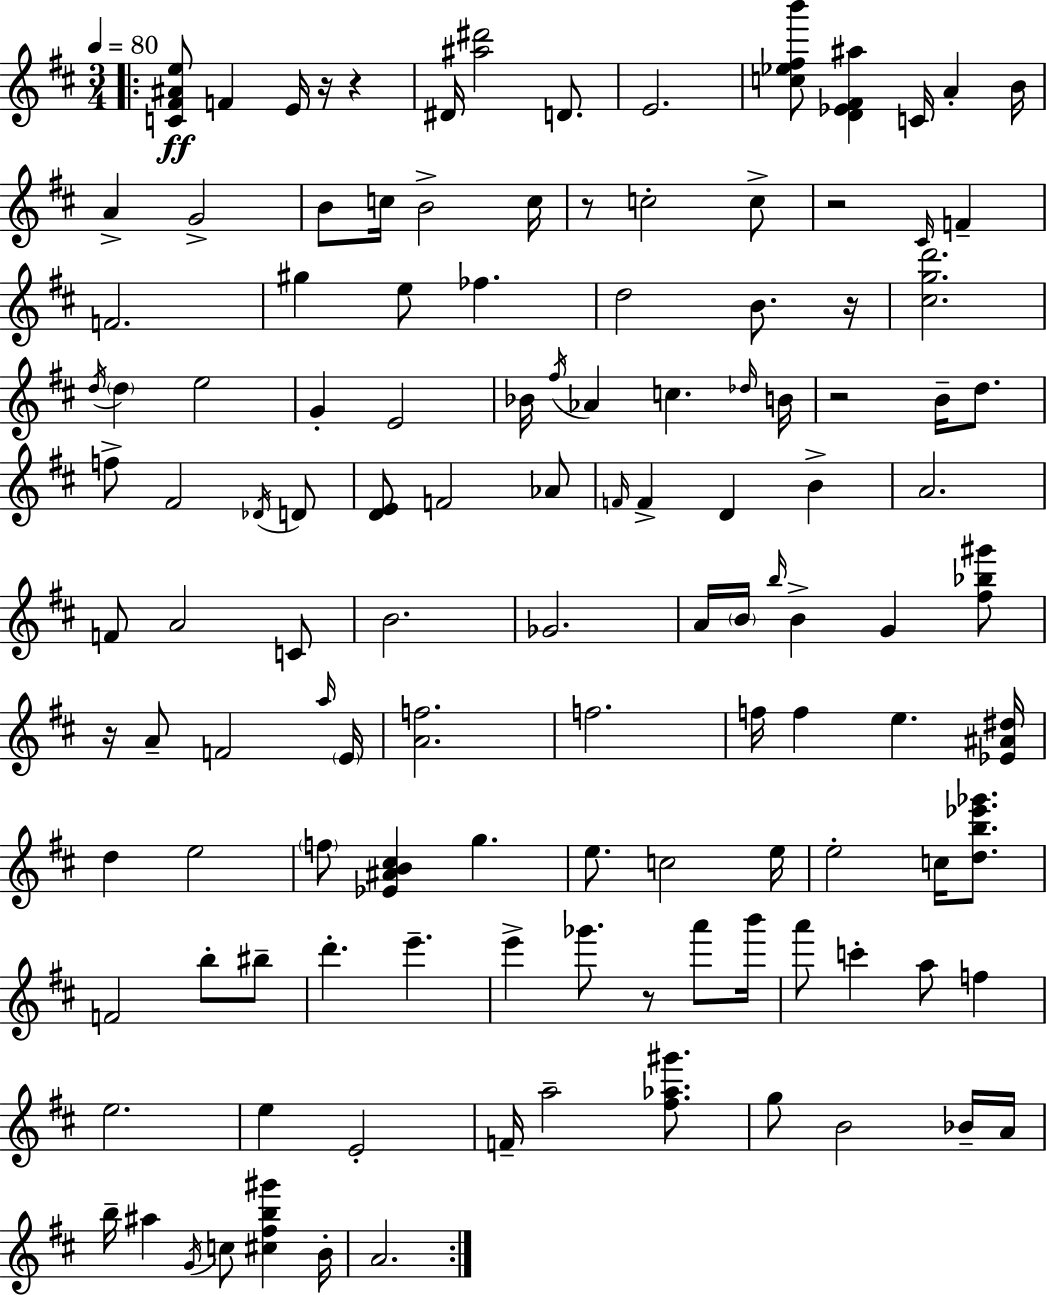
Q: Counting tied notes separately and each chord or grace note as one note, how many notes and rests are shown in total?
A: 124